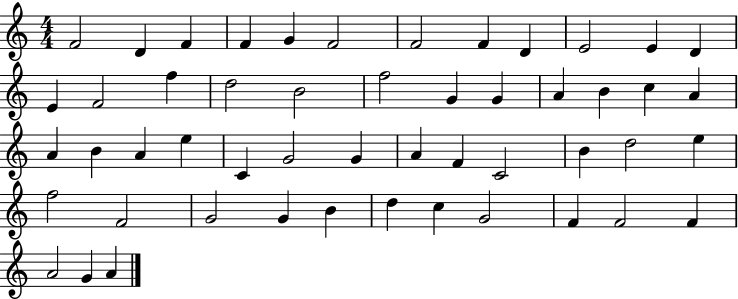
F4/h D4/q F4/q F4/q G4/q F4/h F4/h F4/q D4/q E4/h E4/q D4/q E4/q F4/h F5/q D5/h B4/h F5/h G4/q G4/q A4/q B4/q C5/q A4/q A4/q B4/q A4/q E5/q C4/q G4/h G4/q A4/q F4/q C4/h B4/q D5/h E5/q F5/h F4/h G4/h G4/q B4/q D5/q C5/q G4/h F4/q F4/h F4/q A4/h G4/q A4/q